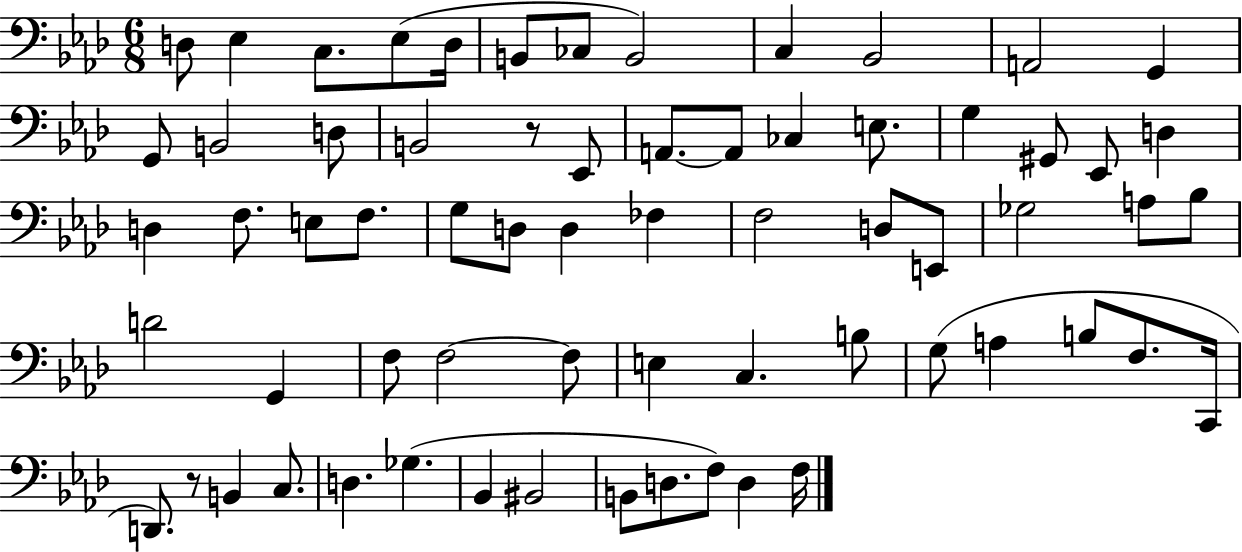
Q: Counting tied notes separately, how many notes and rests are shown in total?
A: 66